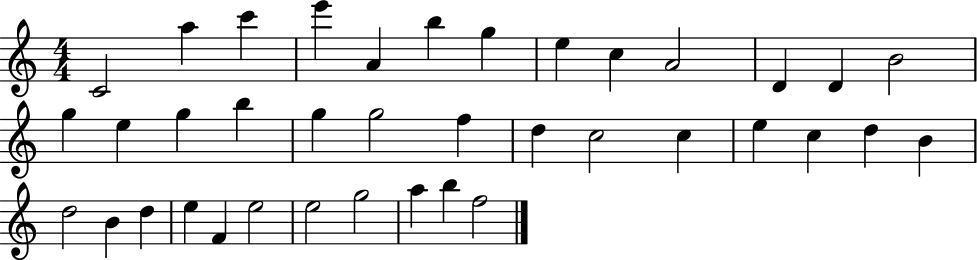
{
  \clef treble
  \numericTimeSignature
  \time 4/4
  \key c \major
  c'2 a''4 c'''4 | e'''4 a'4 b''4 g''4 | e''4 c''4 a'2 | d'4 d'4 b'2 | \break g''4 e''4 g''4 b''4 | g''4 g''2 f''4 | d''4 c''2 c''4 | e''4 c''4 d''4 b'4 | \break d''2 b'4 d''4 | e''4 f'4 e''2 | e''2 g''2 | a''4 b''4 f''2 | \break \bar "|."
}